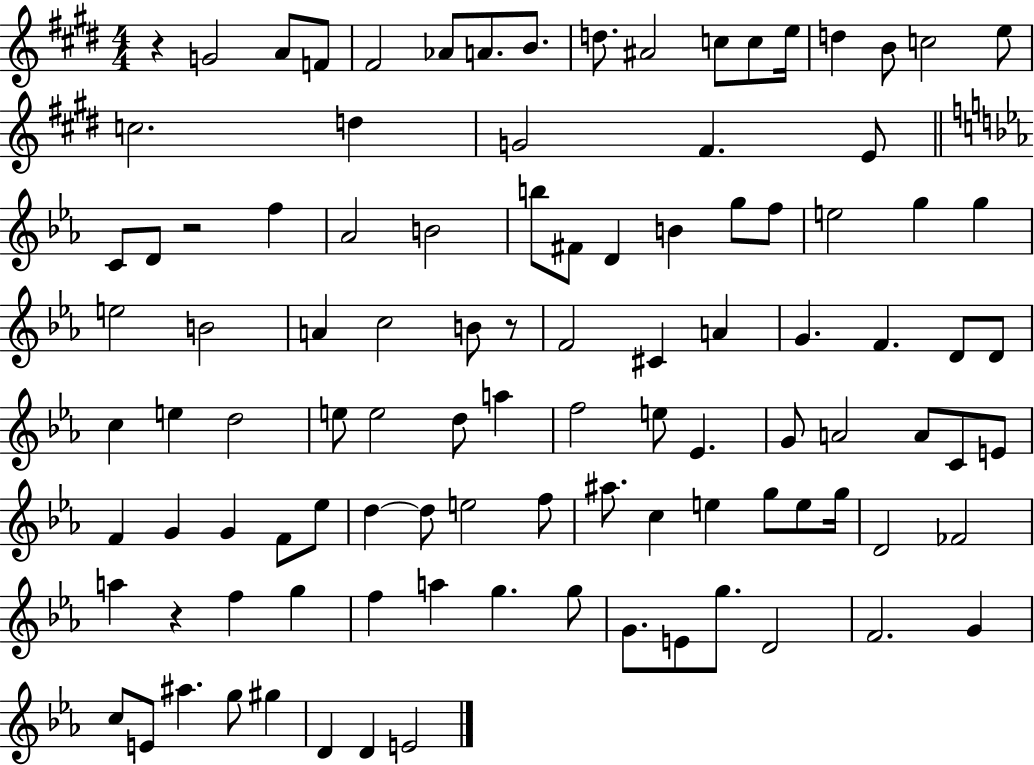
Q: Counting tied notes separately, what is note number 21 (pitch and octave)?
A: E4